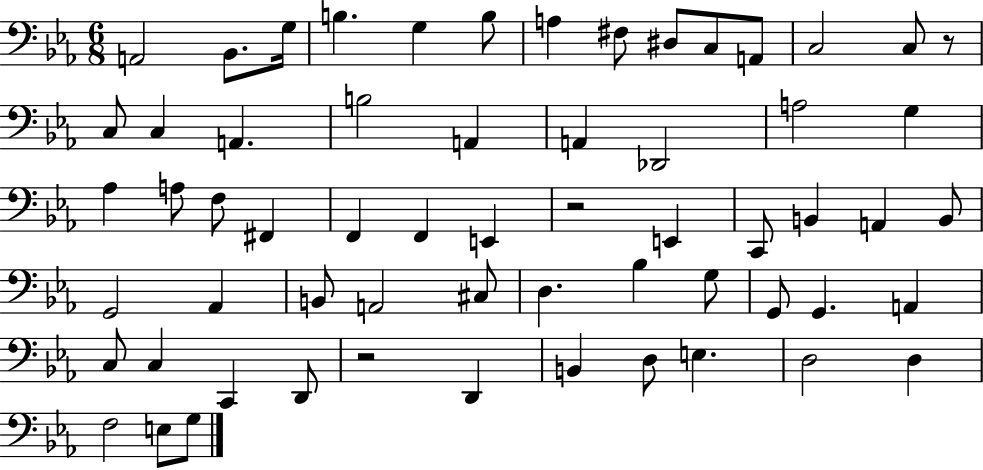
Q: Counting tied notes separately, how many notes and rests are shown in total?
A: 61